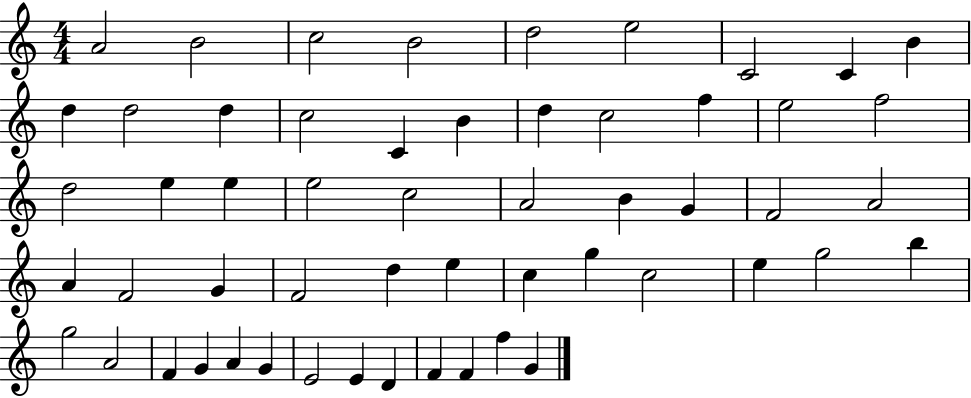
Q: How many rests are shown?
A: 0